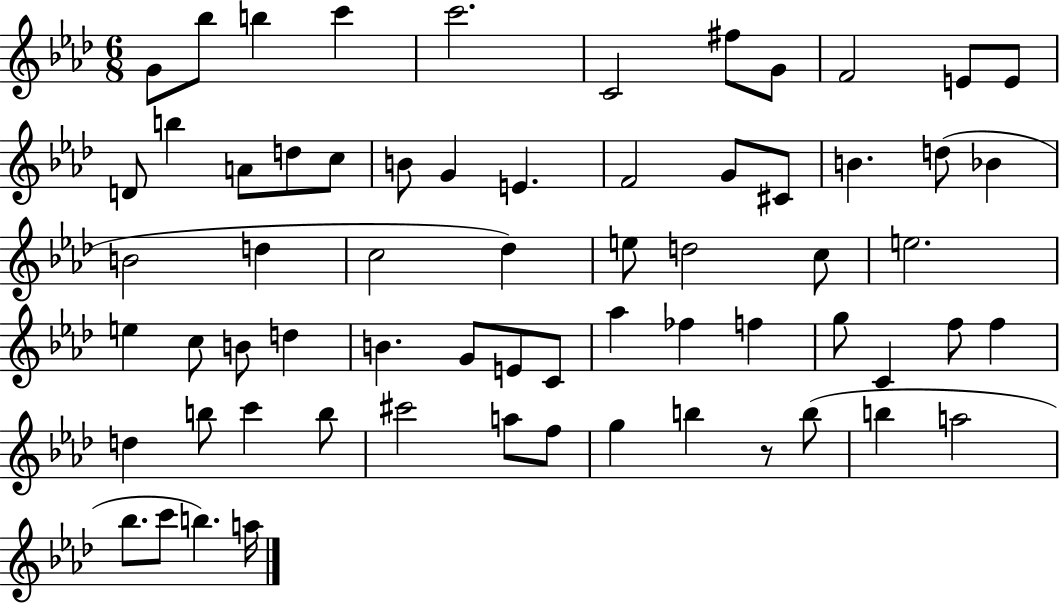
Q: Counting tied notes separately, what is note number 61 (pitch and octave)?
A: Bb5